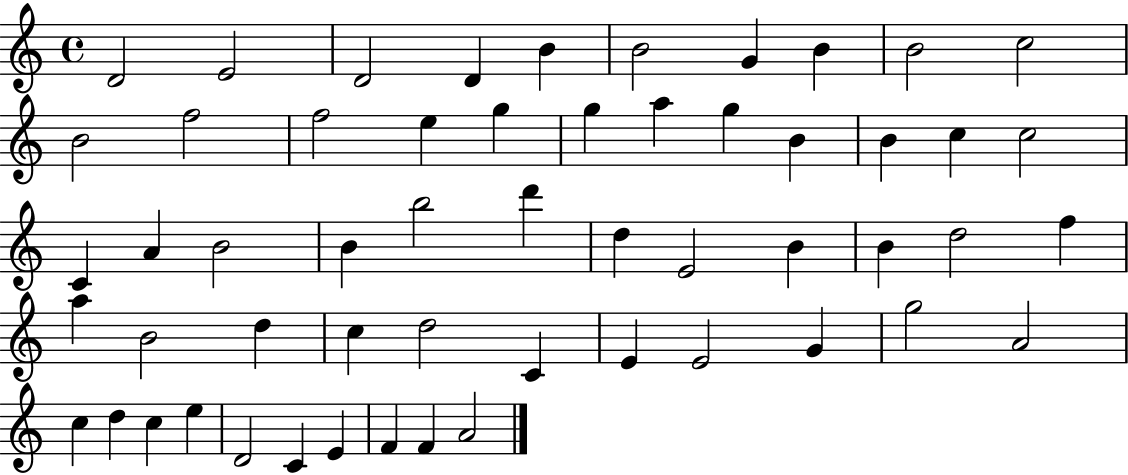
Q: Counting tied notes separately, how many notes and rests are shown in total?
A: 55